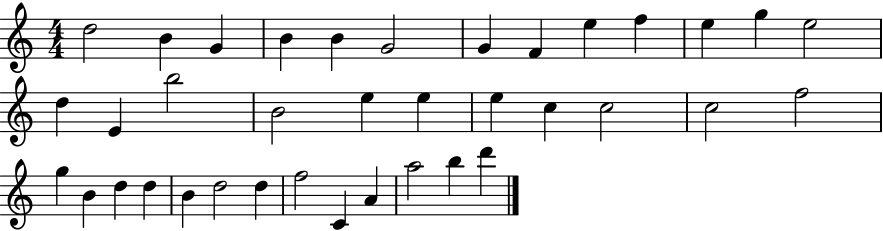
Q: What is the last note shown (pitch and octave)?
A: D6